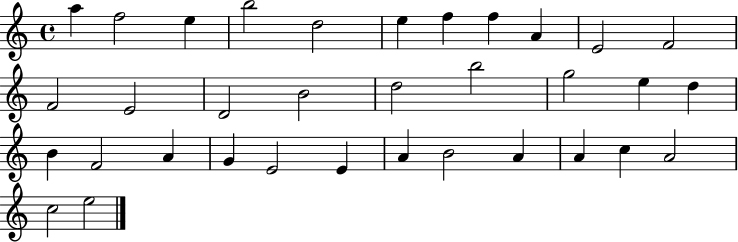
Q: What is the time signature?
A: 4/4